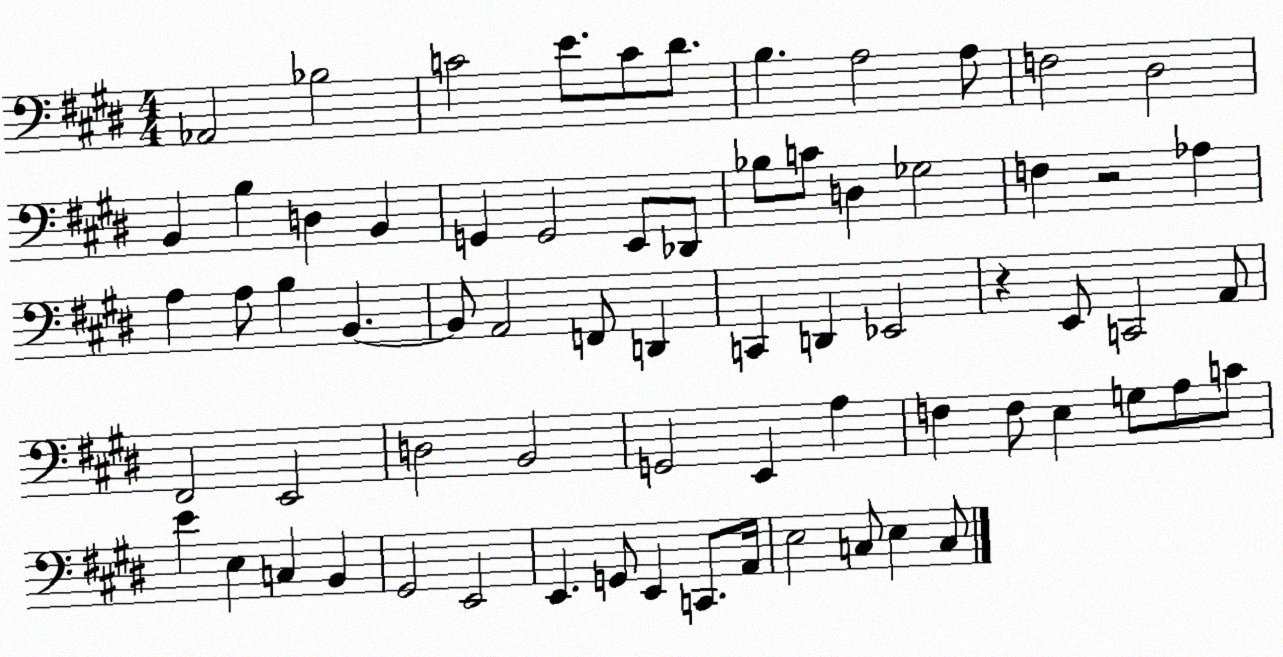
X:1
T:
M:4/4
L:1/8
K:E clef=bass
_A,,4 _B,4 | =C4 E3/2 =C D3/2 | B,3 A,4 A, | =F,4 D,4 |
B,,2 B,2 =D,2 B,,2 | =G,,2 =G,,4 E,, _D,, | _B, =C =D,2 _G,4 | =F,2 z4 _A,2 |
A,2 A, B,2 B,,3- | B,, A,,4 =F,, =D,,2 | =C,,2 =D,,2 _E,,4 | z2 E,, =C,,4 A,, |
F,,4 E,,4 | =D,4 B,,4 | =G,,4 E,,2 A,2 | =F,2 =F, E,2 =G, A, =C |
E2 E,2 =C,2 B,,2 | G,,4 E,,4 | E,,3 =G,, E,,2 =C,,3/2 A,,/2 | E,4 =C, E,2 =C, |]